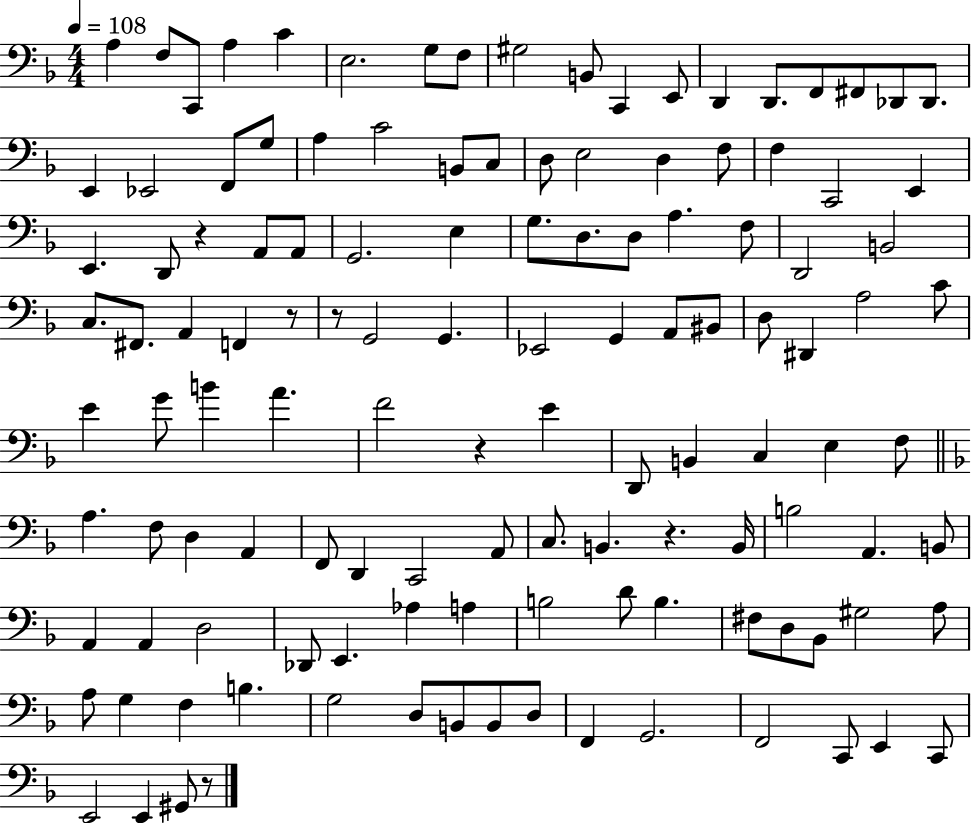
X:1
T:
M:4/4
L:1/8
Q:1/4=108
K:F clef=bass
A,2 F, C,, A,2 C2 | E,6 G, F, | ^G,4 =B,, C,,2 E,, | D,,2 D,,3/2 F,, ^F,, _D,, _D,,3/2 |
E,,2 _E,,4 F,, G, | A,2 C4 =B,, C, | D, E,4 D,2 F, | F,2 C,,4 E,,2 |
E,,3 D,, z2 A,, A,, | G,,6 E,2 | G,3/2 D,3/2 D, A,3 F, | D,,4 =B,,4 |
C,3/2 ^F,,3/2 A,,2 =F,,2 z | z G,,4 G,,3 | _E,,4 G,,2 A,, ^B,, | D, ^D,,2 A,4 C |
E2 G =B2 A3 | F4 z2 E2 | D,, =B,,2 C,2 E,2 F, ||
K:F clef=bass
A,3 F, D,2 A,,2 | F,, D,,2 C,,4 A,, | C,3/2 =B,,3 z3 =B,,/2 | =B,4 A,,3 =B,, |
A,,2 A,,2 D,4 | _D,, E,,3 _A,2 =A,2 | =B,4 D =B,3 | ^F, D, B,, ^G,4 A, |
A, G,2 F,2 =B,3 | G,4 D, =B,, =B,, D, | F,,2 G,,6 | F,,4 C,, E,,2 C,, |
E,,4 E,,2 ^G,, z |]